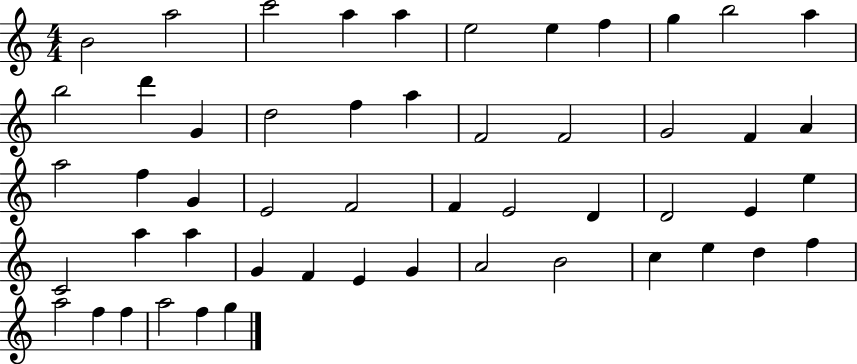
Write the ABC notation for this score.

X:1
T:
M:4/4
L:1/8
K:C
B4 a4 | c'4 a2 a2 | e4 e2 f2 | g2 b4 a2 |
b4 d'2 G2 | d4 f2 a2 | F4 F4 | G4 F2 A2 |
a4 f2 G2 | E4 F4 | F2 E4 D2 | D4 E2 e2 |
C4 a2 a2 | G2 F2 E2 G2 | A4 B4 | c2 e2 d2 f2 |
a4 f2 f2 | a4 f2 g2 |]